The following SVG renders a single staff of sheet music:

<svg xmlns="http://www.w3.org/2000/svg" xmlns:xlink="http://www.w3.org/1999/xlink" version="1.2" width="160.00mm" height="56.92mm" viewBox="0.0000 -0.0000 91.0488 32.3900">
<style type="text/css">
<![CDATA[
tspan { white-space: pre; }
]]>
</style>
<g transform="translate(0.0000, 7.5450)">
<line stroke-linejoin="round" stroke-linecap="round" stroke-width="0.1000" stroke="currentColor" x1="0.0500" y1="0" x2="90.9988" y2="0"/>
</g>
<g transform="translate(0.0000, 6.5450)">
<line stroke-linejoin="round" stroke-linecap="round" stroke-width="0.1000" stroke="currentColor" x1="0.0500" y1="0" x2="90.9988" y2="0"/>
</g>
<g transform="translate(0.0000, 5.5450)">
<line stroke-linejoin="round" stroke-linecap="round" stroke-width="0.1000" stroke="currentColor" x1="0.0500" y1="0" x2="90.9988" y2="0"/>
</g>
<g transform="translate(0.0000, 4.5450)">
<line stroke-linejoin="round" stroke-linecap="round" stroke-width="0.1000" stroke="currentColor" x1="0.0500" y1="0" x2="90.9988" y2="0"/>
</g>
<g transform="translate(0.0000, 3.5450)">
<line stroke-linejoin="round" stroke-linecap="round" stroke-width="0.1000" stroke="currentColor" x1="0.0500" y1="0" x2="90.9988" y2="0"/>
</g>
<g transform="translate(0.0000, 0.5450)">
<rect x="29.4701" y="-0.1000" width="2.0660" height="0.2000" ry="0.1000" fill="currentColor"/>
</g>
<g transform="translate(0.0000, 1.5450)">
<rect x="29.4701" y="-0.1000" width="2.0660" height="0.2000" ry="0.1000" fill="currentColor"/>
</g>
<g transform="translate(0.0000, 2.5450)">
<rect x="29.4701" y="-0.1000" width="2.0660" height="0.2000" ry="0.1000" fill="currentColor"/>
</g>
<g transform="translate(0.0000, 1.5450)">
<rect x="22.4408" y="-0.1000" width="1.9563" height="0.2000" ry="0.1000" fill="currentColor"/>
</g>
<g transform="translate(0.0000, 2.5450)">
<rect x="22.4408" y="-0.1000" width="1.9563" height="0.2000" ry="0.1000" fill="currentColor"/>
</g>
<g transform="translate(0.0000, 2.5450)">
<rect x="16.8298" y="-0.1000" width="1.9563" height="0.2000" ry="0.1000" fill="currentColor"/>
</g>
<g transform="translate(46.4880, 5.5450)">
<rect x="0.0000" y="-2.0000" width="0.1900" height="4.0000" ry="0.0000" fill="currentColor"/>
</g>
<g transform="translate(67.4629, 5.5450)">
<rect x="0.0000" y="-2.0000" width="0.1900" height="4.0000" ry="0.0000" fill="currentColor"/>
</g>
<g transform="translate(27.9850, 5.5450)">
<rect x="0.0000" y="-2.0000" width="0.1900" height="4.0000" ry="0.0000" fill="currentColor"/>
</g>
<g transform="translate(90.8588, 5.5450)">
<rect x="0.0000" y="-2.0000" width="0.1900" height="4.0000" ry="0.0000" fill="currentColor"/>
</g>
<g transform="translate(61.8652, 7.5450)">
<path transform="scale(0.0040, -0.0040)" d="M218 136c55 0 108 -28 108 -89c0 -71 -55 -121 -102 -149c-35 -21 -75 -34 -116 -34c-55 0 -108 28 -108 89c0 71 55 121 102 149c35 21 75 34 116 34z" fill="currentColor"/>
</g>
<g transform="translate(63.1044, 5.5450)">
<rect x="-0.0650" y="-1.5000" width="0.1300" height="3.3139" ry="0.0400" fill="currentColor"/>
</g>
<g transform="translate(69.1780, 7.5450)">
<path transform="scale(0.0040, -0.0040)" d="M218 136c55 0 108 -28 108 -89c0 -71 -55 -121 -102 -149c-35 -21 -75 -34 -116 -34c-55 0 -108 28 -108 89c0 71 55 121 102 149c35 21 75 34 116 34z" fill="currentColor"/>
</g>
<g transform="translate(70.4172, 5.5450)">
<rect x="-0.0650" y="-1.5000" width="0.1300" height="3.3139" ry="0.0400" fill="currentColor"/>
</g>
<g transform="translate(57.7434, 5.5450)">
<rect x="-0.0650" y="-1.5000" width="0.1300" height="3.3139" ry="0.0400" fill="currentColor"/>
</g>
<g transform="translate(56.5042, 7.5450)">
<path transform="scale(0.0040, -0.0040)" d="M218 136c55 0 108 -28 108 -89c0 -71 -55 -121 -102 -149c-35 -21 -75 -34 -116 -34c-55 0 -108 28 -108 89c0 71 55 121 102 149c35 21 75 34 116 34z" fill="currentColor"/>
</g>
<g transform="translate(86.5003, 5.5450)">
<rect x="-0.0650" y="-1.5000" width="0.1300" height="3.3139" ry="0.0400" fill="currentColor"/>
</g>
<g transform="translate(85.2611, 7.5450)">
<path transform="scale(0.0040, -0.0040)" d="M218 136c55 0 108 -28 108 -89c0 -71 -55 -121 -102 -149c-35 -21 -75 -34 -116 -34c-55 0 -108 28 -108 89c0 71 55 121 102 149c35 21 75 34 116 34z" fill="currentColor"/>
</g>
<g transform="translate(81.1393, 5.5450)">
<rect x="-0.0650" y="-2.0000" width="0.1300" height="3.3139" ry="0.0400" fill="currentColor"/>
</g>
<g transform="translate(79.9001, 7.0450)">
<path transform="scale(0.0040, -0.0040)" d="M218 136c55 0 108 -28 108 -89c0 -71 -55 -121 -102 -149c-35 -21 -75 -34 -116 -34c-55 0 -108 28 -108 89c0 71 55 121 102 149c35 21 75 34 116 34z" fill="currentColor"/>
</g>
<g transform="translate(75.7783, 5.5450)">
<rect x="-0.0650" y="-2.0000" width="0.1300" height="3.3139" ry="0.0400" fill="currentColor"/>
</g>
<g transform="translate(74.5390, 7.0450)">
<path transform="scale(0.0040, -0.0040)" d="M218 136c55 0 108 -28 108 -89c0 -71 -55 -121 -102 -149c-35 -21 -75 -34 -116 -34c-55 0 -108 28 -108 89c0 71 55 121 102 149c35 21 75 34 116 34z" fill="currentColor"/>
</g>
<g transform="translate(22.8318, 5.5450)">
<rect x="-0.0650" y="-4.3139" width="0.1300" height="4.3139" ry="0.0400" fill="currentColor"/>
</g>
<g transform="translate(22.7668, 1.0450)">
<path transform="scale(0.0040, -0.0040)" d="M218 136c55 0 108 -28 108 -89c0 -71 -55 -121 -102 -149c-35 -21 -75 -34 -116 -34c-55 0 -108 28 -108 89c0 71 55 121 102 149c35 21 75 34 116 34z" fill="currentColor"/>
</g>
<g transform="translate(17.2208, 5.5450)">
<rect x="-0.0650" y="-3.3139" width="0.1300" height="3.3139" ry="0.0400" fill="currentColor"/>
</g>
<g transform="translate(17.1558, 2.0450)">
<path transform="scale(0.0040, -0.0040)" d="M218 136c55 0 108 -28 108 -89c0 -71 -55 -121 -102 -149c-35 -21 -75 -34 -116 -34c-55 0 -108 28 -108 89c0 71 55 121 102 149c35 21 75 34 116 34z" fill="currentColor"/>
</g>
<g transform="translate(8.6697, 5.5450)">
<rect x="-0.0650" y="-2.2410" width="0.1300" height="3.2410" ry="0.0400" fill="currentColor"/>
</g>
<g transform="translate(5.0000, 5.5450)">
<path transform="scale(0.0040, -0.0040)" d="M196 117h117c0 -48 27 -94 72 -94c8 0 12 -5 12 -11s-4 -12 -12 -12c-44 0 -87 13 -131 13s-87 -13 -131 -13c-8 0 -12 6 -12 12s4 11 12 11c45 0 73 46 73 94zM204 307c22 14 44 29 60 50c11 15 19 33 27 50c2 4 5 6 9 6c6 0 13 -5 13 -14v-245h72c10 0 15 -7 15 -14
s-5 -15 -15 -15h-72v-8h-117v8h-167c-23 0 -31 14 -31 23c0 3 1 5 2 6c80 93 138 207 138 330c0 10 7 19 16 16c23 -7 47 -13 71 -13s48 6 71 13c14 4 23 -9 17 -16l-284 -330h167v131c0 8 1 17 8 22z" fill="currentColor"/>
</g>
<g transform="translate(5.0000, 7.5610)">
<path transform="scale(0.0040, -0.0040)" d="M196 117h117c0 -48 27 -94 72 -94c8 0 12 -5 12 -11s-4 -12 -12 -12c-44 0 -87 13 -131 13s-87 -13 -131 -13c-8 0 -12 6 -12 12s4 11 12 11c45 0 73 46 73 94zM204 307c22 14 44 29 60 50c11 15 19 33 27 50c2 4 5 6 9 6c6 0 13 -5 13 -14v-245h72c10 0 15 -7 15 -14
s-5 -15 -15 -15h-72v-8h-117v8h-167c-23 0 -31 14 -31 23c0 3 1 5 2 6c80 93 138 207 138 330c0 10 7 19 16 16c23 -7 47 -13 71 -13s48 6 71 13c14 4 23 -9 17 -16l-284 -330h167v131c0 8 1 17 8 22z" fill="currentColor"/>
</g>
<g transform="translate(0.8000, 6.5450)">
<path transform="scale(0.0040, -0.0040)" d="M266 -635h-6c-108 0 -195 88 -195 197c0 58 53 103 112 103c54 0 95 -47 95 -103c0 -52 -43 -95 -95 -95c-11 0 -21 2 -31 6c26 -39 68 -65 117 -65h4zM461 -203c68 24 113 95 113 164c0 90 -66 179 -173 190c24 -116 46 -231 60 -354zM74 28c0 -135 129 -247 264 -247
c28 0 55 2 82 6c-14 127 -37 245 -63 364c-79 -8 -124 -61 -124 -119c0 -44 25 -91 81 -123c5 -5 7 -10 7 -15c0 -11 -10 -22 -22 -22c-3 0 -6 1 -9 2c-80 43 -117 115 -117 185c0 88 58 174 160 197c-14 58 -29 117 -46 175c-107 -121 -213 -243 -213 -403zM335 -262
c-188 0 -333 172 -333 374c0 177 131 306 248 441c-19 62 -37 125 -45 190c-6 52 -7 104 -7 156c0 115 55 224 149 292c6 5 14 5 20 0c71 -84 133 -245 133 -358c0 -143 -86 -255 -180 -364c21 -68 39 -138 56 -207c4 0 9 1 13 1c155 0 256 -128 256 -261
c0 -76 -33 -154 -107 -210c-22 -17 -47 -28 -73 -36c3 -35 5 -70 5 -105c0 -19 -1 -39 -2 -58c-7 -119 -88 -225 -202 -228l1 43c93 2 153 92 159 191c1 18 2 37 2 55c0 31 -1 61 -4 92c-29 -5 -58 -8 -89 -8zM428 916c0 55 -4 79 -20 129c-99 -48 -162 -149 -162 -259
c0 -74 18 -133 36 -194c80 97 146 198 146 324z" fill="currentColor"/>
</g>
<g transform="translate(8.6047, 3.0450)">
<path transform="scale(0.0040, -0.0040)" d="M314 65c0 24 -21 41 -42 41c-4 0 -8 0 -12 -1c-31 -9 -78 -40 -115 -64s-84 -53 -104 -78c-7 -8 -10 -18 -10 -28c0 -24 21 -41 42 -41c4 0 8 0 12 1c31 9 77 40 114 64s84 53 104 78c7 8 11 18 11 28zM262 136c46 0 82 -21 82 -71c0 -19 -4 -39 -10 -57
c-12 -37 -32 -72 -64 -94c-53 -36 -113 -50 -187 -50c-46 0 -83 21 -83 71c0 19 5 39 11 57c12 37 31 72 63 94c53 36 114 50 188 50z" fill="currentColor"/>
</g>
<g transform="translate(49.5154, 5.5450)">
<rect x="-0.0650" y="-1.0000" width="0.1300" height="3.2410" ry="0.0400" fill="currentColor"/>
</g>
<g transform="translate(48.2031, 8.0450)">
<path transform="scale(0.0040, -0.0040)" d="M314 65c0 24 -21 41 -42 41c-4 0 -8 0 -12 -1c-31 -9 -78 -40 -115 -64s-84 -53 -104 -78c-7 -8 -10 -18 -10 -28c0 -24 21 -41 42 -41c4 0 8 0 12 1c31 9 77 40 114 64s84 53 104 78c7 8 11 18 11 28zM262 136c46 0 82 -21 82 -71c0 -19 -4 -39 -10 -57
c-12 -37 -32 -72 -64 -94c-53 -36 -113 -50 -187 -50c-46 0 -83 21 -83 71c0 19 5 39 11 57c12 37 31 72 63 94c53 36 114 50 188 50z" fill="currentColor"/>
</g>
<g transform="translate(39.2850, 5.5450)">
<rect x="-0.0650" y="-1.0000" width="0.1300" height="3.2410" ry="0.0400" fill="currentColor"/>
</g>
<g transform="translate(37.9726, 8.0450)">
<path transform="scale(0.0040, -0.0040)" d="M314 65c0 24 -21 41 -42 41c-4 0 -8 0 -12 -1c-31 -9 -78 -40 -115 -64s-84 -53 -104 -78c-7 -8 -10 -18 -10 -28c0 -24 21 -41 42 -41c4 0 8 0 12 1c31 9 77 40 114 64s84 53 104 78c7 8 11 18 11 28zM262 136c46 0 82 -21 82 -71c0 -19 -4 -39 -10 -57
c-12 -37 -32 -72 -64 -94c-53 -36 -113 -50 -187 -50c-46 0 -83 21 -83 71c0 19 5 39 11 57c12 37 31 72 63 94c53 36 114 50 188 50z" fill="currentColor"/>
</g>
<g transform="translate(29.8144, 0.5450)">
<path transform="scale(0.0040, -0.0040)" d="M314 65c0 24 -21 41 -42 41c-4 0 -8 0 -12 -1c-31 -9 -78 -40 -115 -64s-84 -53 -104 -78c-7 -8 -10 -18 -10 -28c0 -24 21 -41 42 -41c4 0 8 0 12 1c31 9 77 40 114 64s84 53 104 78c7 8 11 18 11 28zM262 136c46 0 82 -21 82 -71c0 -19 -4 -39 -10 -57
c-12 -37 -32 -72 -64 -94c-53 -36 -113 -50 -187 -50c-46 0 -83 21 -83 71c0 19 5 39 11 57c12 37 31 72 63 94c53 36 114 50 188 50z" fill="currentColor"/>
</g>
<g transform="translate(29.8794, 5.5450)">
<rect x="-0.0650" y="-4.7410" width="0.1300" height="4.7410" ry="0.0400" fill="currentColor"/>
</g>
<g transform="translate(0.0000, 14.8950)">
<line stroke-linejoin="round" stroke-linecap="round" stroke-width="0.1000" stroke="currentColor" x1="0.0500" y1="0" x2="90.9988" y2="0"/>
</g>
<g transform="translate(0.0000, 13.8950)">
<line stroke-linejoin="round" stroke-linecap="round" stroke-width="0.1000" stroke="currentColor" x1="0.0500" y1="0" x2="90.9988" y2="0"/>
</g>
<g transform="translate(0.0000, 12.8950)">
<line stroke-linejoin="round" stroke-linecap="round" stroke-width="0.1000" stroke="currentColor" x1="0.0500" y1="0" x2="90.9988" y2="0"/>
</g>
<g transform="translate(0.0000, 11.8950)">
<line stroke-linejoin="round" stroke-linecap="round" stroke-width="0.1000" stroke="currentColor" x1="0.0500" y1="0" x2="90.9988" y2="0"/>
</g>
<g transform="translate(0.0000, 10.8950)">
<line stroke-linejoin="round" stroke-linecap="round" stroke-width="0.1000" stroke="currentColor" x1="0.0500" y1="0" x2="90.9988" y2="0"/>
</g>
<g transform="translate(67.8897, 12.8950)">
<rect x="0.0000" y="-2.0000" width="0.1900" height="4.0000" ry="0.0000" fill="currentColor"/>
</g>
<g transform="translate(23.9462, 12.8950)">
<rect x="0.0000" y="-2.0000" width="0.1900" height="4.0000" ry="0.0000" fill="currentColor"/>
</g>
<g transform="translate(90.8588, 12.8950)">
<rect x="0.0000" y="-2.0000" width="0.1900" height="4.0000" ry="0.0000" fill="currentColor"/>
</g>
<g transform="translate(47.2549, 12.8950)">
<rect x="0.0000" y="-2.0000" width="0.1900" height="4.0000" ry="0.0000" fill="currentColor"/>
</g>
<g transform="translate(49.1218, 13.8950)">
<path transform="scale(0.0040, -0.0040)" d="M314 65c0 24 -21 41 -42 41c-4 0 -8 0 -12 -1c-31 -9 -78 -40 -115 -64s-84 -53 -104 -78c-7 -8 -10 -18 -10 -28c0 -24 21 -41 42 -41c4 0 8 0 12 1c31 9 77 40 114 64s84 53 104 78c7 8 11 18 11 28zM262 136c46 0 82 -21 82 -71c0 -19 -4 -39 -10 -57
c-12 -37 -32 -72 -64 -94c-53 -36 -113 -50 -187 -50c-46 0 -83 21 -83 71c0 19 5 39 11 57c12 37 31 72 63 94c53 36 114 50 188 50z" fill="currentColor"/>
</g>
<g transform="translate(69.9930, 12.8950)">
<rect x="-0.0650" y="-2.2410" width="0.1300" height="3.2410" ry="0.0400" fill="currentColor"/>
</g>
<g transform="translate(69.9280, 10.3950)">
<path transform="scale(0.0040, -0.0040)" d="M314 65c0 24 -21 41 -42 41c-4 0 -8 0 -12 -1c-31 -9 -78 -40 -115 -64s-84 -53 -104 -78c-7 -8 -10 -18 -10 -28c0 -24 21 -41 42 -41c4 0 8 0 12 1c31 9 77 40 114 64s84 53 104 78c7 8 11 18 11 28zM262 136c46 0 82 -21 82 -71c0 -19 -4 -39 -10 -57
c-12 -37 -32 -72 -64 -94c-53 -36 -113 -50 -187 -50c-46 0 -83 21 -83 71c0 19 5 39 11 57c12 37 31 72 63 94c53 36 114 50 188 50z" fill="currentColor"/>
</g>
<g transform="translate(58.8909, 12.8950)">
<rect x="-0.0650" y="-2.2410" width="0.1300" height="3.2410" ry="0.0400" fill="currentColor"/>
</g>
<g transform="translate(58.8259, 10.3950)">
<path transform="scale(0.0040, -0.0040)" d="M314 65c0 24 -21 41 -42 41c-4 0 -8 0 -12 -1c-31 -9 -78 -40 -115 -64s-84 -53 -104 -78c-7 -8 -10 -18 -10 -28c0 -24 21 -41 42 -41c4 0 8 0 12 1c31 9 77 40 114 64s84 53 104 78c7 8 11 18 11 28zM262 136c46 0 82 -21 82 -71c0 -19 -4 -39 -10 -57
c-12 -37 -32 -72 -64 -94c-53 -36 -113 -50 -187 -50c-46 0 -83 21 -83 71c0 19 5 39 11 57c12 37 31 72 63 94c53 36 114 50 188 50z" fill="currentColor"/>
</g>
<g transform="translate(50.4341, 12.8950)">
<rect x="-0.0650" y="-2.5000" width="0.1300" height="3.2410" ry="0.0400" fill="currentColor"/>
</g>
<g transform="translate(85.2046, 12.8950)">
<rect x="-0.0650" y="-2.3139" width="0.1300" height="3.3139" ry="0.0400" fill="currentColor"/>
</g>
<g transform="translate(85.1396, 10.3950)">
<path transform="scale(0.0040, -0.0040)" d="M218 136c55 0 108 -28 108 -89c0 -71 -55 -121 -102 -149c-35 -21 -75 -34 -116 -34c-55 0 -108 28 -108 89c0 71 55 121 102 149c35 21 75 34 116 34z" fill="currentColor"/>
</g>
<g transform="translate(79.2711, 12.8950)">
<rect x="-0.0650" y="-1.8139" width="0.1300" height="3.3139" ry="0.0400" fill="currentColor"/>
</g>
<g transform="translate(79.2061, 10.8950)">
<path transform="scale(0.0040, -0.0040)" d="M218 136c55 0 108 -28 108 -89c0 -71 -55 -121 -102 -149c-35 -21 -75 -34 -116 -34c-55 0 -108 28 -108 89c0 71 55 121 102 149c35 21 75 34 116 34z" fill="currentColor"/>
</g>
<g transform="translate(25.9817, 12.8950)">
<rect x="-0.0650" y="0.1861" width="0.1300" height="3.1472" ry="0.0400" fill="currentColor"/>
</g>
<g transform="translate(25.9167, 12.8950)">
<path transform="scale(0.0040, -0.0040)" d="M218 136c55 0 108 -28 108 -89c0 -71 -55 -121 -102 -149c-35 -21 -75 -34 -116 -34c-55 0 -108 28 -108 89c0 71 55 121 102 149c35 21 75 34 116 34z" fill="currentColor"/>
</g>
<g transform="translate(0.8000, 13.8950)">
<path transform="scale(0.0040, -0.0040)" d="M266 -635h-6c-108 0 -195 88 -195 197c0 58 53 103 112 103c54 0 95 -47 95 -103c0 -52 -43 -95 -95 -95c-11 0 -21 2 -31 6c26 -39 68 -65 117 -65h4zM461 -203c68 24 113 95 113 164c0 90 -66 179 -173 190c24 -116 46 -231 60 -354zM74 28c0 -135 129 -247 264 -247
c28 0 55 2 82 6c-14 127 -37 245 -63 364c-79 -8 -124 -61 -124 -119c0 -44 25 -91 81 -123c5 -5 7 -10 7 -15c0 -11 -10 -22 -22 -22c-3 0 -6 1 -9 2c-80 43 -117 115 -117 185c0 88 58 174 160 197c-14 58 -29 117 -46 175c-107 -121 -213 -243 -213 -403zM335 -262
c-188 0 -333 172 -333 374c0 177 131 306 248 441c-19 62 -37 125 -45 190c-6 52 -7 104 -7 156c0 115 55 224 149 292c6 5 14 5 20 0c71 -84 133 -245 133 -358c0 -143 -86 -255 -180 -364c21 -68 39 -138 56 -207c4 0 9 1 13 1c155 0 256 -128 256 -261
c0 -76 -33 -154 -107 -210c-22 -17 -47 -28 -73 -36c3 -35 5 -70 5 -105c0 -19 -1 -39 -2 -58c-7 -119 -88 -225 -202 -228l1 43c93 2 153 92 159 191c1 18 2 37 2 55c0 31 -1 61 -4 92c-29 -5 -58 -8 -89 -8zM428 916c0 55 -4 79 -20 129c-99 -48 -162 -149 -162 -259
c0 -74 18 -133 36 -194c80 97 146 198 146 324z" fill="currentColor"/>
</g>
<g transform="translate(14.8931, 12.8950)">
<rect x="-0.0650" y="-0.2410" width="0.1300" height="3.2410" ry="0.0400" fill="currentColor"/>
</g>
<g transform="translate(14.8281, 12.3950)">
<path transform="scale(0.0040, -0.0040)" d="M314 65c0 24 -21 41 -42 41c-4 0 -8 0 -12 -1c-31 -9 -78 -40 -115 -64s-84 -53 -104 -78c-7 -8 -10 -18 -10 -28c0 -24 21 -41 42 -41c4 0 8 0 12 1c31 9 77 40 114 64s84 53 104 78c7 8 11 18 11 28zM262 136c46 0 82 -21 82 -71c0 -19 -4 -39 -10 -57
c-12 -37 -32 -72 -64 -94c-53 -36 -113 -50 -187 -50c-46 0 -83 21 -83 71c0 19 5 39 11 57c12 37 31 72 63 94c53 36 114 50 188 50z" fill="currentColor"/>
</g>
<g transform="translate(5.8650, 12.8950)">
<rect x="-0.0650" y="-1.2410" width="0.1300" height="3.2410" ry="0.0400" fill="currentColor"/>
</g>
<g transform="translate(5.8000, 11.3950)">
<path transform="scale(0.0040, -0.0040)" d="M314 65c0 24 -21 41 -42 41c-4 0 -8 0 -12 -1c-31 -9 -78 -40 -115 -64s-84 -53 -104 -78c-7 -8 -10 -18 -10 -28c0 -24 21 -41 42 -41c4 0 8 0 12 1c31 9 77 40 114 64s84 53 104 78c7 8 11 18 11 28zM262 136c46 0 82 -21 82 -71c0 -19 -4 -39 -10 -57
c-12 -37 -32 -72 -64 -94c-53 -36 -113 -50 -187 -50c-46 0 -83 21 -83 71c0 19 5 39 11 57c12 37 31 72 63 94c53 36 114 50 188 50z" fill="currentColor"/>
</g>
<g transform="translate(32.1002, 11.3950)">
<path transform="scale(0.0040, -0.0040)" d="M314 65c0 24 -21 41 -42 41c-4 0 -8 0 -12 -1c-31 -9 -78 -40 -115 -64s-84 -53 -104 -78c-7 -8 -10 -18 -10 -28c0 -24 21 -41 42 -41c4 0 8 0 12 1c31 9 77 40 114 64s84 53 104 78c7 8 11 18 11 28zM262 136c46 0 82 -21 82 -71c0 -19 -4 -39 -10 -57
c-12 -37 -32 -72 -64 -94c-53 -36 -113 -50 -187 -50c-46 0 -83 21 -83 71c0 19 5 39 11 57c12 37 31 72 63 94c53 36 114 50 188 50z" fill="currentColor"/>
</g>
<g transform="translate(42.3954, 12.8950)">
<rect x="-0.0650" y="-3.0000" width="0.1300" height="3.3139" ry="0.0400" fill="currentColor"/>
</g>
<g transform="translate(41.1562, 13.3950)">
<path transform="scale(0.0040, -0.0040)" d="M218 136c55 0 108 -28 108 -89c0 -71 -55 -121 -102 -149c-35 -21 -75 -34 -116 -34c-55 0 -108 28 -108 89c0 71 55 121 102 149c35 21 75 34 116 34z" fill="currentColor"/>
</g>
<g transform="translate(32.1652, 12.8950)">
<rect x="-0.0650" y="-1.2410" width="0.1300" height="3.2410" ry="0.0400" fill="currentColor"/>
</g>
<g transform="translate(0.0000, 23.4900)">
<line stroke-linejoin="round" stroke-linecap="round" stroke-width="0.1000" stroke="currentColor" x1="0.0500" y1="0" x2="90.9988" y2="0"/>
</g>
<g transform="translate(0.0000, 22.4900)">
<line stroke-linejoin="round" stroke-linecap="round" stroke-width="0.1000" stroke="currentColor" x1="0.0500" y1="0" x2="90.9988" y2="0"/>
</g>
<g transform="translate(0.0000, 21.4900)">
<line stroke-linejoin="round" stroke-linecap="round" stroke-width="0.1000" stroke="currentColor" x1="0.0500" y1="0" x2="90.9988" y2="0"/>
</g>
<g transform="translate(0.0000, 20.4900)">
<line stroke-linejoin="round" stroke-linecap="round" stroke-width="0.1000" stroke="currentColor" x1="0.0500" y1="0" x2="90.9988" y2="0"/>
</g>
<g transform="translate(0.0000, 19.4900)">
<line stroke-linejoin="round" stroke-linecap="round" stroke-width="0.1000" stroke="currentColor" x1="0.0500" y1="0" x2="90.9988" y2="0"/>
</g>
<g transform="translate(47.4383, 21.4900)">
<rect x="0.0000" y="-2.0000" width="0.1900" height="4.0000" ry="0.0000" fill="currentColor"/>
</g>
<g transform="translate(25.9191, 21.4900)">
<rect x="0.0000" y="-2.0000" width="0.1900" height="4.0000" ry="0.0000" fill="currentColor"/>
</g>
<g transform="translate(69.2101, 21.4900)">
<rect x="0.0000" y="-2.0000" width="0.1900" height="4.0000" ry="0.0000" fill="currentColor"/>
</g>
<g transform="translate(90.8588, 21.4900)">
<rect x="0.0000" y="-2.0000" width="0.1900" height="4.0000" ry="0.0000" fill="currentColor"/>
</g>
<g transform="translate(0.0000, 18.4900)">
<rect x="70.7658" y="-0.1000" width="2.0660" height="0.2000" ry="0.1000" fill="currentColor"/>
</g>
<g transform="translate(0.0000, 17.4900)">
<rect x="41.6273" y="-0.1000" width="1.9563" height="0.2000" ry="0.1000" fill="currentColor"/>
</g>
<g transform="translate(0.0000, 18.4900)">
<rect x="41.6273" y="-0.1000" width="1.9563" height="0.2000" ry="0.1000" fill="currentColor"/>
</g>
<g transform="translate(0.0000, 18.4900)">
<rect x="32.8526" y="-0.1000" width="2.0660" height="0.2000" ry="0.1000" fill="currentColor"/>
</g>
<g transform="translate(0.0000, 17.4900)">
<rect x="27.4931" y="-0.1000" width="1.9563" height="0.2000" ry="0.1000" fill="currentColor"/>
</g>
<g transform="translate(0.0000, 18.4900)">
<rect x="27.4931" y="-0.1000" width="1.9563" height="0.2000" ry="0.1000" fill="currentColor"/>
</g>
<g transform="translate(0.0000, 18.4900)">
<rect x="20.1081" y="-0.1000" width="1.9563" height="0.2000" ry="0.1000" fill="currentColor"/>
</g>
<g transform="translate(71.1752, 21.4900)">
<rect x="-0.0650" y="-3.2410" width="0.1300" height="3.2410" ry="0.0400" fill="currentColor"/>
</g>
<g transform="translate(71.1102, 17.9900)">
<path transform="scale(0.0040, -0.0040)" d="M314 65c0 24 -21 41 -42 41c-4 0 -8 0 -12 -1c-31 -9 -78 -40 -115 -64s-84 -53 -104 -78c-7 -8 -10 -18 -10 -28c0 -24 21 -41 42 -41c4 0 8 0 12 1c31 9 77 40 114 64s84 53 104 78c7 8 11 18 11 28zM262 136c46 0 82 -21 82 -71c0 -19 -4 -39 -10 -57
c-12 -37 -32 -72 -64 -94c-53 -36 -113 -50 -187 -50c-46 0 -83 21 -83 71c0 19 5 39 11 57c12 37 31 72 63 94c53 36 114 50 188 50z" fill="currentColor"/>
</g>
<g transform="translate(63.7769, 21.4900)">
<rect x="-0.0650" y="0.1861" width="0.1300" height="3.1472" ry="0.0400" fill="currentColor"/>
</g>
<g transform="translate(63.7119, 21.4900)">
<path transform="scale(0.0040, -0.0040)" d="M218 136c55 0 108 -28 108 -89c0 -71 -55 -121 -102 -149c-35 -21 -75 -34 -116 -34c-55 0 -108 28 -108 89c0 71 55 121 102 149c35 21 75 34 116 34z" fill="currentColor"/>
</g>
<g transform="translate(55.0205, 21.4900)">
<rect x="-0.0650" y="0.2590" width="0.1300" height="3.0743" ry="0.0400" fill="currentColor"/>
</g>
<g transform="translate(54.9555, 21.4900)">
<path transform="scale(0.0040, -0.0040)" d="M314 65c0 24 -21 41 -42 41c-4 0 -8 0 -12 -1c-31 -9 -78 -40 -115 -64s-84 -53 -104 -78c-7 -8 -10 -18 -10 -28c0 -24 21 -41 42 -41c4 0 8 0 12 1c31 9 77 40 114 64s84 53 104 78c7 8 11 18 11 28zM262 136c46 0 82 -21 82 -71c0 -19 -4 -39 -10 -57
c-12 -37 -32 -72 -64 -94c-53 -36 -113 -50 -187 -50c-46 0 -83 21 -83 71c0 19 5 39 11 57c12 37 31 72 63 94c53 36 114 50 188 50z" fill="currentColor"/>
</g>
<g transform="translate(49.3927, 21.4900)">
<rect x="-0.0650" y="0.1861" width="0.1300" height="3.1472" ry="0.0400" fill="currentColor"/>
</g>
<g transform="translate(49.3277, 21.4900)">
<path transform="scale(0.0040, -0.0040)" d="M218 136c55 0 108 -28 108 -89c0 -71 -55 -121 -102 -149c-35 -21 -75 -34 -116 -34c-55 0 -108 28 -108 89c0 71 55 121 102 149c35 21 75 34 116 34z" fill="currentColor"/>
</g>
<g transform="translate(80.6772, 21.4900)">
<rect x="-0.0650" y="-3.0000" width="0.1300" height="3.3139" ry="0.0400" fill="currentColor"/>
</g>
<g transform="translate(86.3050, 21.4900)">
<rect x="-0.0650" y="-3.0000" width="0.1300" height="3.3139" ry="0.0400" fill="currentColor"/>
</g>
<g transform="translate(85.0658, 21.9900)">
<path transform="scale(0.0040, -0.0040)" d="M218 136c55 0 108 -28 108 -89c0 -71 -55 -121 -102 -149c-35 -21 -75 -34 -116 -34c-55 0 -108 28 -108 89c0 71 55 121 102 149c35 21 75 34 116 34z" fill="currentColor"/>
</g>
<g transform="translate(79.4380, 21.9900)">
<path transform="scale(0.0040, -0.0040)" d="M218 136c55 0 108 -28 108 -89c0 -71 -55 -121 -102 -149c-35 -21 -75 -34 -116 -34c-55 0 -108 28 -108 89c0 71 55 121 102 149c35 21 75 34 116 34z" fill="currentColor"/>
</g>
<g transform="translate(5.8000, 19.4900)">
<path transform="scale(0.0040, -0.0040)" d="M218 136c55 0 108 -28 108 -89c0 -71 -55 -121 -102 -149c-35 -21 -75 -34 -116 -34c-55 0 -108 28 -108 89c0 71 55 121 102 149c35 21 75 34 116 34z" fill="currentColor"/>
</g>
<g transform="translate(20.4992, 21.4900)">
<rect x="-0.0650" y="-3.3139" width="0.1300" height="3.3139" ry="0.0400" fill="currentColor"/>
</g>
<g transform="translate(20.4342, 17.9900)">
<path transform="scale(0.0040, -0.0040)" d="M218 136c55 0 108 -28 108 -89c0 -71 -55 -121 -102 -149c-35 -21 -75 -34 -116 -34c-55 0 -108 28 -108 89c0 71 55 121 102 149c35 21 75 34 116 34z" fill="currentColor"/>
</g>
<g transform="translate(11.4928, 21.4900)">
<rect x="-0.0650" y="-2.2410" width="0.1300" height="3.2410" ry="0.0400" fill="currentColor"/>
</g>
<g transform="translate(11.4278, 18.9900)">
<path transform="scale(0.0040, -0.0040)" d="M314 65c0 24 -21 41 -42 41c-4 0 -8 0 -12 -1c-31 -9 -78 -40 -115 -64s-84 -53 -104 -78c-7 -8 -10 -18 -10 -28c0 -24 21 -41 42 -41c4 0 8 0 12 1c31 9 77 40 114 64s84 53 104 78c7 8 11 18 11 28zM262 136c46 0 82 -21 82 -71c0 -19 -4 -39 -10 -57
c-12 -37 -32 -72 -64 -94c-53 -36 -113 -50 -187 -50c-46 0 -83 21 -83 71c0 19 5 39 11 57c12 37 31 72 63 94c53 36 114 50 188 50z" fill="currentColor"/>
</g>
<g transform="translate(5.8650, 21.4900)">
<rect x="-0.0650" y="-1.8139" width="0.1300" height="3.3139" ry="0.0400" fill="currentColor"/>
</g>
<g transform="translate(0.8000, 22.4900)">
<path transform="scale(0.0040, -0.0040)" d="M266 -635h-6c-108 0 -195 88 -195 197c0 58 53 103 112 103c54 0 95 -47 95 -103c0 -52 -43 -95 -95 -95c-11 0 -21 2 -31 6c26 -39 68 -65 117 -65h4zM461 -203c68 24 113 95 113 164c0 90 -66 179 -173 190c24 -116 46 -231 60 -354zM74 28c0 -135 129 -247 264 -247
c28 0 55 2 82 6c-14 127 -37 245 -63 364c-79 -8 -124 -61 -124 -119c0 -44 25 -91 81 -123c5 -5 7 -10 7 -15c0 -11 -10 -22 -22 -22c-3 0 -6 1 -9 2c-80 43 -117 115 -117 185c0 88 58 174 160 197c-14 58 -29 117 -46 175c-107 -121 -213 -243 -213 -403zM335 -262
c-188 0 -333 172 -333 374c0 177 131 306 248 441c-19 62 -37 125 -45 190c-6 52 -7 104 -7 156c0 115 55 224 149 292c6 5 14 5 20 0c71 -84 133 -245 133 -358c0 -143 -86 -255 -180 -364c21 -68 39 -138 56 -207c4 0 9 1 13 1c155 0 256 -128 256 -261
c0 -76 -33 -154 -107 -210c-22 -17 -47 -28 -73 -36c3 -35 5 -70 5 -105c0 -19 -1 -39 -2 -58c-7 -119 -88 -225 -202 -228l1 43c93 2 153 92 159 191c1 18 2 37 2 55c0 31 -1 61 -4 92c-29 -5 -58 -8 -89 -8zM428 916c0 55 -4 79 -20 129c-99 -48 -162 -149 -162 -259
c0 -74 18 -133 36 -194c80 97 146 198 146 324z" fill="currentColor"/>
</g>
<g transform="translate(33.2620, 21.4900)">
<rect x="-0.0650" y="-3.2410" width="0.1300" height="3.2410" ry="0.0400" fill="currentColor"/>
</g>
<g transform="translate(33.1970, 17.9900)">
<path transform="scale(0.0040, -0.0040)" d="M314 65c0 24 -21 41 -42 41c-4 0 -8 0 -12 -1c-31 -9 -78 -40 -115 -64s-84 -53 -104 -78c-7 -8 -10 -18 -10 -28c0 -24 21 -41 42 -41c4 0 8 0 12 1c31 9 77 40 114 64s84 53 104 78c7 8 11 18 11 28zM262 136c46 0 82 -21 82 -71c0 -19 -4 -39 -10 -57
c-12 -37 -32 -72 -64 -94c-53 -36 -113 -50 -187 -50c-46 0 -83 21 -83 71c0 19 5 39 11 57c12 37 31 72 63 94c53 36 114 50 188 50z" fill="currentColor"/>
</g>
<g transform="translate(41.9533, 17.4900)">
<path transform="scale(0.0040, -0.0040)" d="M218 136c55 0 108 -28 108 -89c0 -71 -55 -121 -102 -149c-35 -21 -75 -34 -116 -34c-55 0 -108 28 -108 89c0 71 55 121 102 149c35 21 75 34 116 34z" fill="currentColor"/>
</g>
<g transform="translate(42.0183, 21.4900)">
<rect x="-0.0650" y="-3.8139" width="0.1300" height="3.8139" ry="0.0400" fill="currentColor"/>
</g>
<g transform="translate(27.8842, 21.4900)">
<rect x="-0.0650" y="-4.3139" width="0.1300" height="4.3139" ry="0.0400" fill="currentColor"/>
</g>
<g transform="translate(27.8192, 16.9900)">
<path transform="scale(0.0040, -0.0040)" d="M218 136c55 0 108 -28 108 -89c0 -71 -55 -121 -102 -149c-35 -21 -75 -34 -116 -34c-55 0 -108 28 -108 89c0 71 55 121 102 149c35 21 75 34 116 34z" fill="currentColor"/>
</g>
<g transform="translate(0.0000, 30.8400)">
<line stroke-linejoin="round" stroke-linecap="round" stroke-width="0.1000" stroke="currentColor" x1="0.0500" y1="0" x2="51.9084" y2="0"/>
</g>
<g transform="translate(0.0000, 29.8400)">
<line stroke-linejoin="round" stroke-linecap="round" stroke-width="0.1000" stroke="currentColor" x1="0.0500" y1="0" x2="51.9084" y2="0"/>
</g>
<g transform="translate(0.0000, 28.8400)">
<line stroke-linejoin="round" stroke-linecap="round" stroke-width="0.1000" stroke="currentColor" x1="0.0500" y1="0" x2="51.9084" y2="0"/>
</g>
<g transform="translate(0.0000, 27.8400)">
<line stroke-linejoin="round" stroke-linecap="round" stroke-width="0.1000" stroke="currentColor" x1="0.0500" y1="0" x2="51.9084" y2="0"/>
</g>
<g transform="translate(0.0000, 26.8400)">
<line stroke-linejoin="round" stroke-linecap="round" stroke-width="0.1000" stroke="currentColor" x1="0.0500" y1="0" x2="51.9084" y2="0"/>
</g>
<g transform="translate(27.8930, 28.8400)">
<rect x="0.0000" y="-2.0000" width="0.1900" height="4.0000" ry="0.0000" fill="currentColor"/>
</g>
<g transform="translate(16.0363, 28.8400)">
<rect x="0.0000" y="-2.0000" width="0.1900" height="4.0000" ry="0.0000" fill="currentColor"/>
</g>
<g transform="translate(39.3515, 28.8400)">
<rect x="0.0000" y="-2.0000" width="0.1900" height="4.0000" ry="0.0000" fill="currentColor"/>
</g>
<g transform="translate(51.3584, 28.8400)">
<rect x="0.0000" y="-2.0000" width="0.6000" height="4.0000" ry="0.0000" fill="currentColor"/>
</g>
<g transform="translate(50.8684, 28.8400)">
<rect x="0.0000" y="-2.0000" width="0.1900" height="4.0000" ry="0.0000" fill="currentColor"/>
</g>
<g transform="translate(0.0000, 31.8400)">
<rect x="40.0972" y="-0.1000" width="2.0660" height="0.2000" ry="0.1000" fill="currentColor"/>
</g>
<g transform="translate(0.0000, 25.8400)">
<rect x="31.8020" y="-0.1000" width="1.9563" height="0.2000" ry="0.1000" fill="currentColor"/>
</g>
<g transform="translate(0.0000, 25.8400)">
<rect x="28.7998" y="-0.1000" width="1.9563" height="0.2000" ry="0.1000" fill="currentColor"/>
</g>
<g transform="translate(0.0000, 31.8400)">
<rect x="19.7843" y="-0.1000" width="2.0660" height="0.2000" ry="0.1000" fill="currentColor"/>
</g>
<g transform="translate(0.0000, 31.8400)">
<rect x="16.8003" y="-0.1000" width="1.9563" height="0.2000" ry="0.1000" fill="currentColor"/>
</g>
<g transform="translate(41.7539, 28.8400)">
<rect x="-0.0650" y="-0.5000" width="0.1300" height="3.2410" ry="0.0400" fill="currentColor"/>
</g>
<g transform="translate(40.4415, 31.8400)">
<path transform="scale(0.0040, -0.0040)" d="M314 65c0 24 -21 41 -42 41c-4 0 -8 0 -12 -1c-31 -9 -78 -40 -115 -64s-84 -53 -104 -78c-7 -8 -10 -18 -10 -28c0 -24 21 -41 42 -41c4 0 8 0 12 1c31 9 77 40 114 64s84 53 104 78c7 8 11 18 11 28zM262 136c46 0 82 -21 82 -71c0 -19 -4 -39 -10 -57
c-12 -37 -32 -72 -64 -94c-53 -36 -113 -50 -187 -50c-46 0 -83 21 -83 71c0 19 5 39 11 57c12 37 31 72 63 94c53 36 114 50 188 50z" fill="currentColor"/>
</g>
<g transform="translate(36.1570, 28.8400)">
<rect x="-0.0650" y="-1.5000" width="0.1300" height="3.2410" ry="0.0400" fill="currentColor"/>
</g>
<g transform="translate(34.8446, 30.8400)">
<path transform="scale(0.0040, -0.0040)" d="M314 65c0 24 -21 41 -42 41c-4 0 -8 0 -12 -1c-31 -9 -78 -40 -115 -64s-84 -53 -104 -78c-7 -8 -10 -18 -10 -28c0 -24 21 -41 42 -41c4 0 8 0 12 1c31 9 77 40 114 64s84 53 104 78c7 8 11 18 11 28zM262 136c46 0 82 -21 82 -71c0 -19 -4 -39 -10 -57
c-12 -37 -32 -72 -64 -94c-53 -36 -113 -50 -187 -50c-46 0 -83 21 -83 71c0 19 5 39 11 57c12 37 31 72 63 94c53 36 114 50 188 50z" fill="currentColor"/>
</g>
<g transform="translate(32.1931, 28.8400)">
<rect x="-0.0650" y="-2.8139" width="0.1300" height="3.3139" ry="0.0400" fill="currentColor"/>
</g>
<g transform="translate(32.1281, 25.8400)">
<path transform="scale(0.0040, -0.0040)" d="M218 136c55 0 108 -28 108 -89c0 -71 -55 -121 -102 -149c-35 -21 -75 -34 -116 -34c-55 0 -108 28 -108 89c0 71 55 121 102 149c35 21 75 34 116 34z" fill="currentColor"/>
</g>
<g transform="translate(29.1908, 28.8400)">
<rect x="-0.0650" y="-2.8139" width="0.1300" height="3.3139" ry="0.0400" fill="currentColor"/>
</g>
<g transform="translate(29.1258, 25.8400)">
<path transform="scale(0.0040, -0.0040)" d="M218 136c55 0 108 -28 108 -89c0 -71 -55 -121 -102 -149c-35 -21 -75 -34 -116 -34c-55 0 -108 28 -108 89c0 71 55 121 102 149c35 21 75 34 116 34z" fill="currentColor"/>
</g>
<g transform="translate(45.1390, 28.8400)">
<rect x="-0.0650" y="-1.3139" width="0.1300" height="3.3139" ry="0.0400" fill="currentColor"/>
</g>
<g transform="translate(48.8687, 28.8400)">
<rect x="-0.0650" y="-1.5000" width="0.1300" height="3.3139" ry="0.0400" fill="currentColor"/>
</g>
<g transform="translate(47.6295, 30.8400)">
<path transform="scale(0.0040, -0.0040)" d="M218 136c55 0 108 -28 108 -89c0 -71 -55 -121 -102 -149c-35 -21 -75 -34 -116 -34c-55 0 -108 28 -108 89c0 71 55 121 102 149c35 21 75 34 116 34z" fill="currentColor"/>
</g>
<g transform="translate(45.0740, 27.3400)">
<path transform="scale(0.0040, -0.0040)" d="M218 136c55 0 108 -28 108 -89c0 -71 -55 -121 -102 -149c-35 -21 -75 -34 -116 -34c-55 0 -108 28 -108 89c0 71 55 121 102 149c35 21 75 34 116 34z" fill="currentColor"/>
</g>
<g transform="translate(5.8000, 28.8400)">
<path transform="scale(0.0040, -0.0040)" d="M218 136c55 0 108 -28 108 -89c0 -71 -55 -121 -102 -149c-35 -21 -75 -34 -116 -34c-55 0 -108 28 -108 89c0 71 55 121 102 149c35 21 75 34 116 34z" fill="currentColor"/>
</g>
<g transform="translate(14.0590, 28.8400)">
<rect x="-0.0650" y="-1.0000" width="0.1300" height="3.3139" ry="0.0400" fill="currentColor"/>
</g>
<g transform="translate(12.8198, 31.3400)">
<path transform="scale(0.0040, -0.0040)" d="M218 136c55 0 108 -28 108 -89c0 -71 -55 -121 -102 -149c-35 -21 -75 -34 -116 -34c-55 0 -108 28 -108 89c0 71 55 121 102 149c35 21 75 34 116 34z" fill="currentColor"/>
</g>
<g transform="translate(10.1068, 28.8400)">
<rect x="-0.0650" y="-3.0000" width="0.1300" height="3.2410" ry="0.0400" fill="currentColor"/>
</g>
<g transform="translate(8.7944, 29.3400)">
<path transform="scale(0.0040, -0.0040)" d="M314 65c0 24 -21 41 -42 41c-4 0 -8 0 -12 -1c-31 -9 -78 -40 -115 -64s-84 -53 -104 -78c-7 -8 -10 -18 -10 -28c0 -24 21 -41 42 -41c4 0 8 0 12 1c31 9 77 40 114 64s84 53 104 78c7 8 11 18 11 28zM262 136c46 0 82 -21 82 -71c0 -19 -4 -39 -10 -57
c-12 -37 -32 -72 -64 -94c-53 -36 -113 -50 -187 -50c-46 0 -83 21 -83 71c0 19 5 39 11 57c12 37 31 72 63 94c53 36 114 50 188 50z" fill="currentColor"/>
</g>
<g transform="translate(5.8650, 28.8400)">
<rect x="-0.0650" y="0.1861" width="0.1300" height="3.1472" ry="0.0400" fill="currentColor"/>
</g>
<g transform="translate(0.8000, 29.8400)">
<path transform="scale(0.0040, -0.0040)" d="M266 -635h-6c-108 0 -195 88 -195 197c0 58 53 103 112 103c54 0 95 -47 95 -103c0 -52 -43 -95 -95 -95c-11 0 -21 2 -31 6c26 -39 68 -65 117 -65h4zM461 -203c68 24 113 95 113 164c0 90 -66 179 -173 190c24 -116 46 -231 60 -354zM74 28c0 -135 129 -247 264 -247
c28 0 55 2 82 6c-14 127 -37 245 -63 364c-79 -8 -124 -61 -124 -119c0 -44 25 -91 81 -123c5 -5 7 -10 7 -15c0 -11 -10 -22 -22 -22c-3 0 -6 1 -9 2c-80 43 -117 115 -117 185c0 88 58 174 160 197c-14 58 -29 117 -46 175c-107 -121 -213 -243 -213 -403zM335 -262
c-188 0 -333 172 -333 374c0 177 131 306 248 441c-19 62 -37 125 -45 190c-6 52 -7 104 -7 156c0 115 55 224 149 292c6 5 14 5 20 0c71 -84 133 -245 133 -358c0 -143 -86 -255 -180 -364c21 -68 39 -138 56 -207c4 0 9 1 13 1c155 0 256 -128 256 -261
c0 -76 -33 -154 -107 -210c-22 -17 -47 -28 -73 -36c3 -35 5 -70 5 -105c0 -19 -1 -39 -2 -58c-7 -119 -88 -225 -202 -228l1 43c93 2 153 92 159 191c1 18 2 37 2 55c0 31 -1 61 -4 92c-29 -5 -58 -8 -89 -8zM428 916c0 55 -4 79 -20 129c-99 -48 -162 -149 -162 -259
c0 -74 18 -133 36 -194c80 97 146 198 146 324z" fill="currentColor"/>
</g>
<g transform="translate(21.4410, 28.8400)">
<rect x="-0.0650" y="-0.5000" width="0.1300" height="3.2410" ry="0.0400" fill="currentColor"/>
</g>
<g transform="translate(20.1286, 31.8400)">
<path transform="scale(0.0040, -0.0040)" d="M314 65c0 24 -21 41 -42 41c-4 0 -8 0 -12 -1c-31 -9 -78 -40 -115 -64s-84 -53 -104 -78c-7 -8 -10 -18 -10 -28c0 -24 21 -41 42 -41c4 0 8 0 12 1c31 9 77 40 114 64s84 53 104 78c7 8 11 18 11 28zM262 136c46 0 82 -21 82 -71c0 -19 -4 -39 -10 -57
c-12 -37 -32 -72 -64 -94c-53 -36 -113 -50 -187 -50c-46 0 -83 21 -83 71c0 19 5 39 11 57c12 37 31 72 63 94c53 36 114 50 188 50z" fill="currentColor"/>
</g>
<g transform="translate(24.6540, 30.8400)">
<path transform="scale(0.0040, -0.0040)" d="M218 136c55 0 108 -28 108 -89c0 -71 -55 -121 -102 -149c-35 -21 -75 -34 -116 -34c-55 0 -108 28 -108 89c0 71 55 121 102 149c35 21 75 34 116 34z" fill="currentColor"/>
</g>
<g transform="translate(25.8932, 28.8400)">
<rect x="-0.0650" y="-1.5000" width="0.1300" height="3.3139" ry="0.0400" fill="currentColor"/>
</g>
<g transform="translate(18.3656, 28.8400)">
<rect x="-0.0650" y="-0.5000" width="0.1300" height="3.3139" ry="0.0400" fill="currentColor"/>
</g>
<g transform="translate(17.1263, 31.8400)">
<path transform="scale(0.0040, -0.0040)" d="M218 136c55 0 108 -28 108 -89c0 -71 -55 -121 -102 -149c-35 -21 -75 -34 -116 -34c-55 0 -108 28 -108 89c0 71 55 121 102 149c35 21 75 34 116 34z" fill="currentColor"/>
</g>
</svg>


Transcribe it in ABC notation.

X:1
T:
M:4/4
L:1/8
K:C
g4 b2 d'2 | e'4 D4 | D4 E2 E2 | E2 F2 F2 E2 |
e4 c4 | B2 e4 A2 | G4 g4 | g4 f2 g2 |
f2 g4 b2 | d'2 b4 c'2 | B2 B4 B2 | b4 A2 A2 |
B2 A4 D2 | C2 C4 E2 | a2 a2 E4 | C4 e2 E2 |]